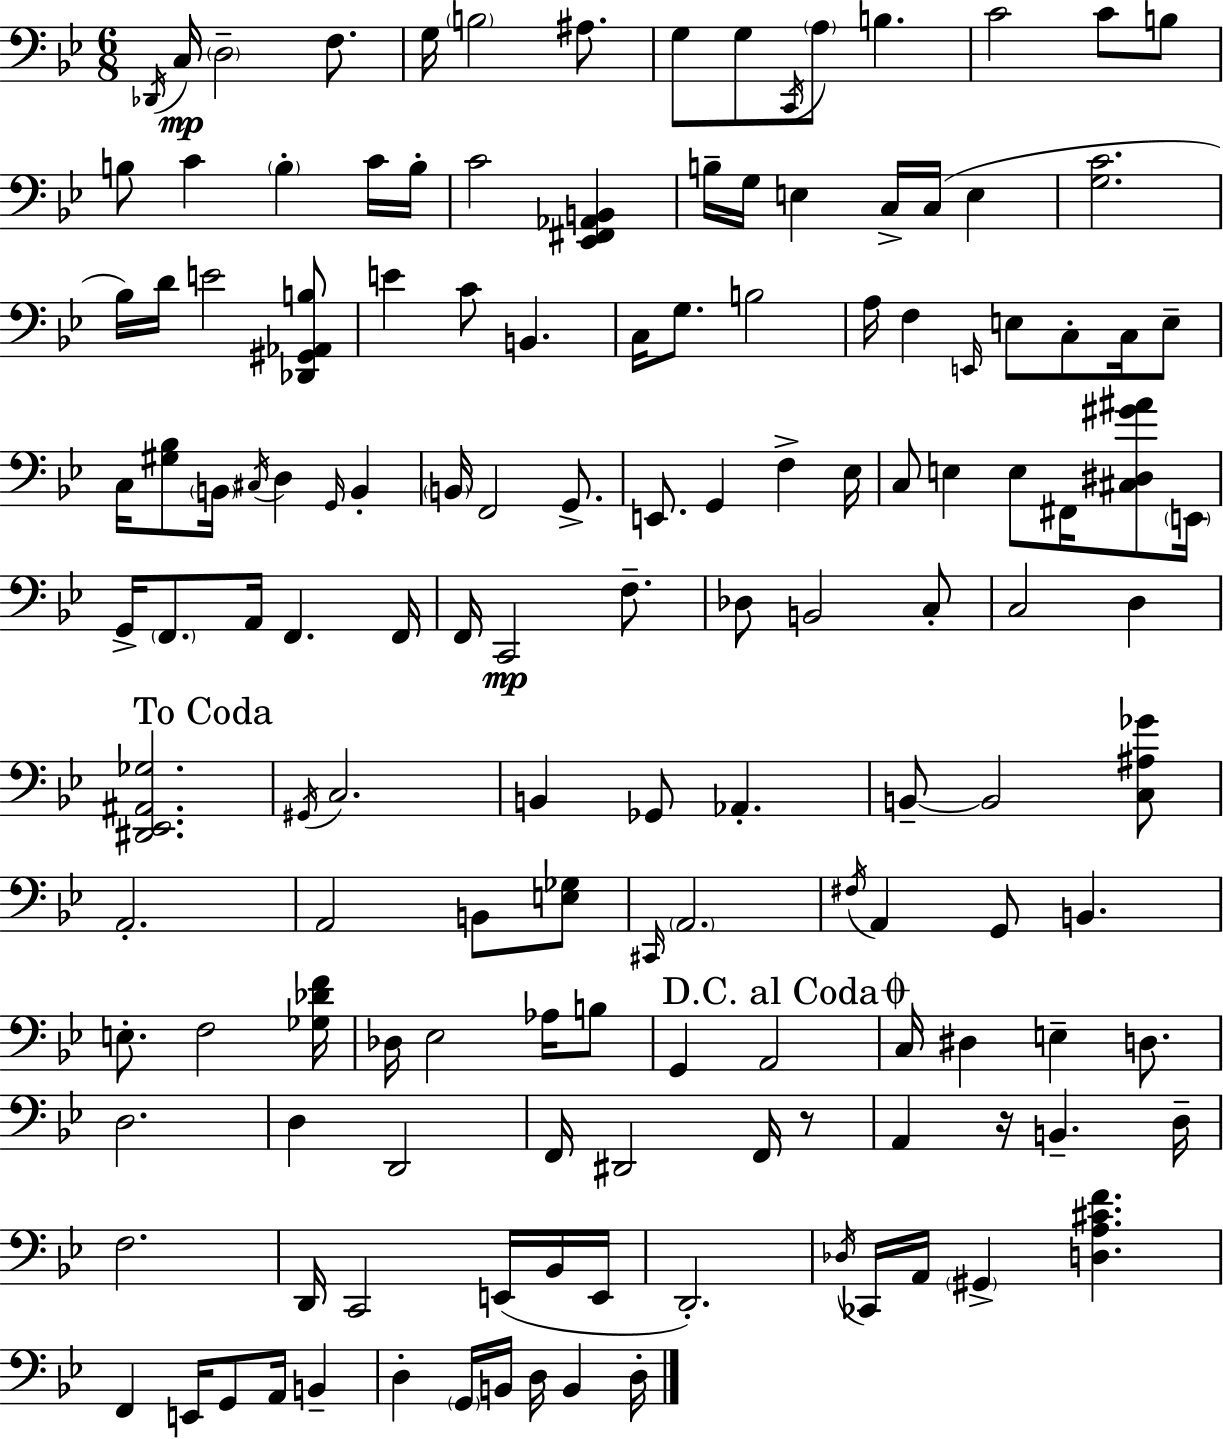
X:1
T:
M:6/8
L:1/8
K:Gm clef=bass
{/_D,,/2} !mp!C,/2 !tenuto!=D,4 F,3/2 | G,/2 =B,4 ^A,3/2 | G, G, {/C,,/2} A, =B,3 | C4 C =B, |
=B, C2 .=B,2 C/2 .=B,/2 | C4 [E,,^F,,_A,,=B,,]2 | !tenuto!=B,/2 G,/2 =E,2 !accent!C,/2 (C,/2 =E,2 | [G,C]6 |
B,/2) D/2 =E4 [_D,,^G,,_A,,=B,] | =E2 C =B,,3 | C,/2 G,3/2 =B,4 | A,/2 F,2 {=E,,/2} =E, .C, C,/2 !tenuto!=E, |
C,/2 [^G,B,] =B,,/2 {/^C,/2} D,2 {=G,,/2} .=B,,2 | =B,,/2 F,,4 !accent!G,,3/2 | =E,,3/2 G,,2 !accent!F,2 _E,/2 | C, =E,2 =E, ^F,,/2 [^C,^D,^G^A] =E,,/2 |
!accent!G,,/2 F,,3/2 A,,/2 F,,3 F,,/2 | F,,/2 !mp!C,,4 !tenuto!F,3/2 | _D, =B,,4 .C, | C,4 D,2 |
[^D,,E,,^A,,_G,]6 "^To Coda"| {/^G,,/2} C,6 | =B,,2 _G,, ._A,,3 | !tenuto!=B,,- =B,,4 [C,^A,_G] |
.A,,6 | A,,4 =B,, [=E,_G,] | {^C,,/2} A,,6 | {/^F,/2} A,,2 G,, =B,,3 |
.=E,3/2 F,4 [_G,_DF]/2 | _D,/2 E,4 _A,/2 =B, | G,,2 A,,4 "^D.C. al Coda"| !coda!C,/2 ^D,2 !tenuto!=E,2 =D,3/2 |
D,6 | D,2 D,,4 | F,,/2 ^D,,4 F,,/2 z | A,,2 z/2 !tenuto!=B,,3 !tenuto!D,/2 |
F,6 | D,,/2 C,,4 (=E,,/2 B,,/2 =E,,/2 | .D,,6) | {/_D,/2} _C,,/2 A,,/2 !accent!^G,,2 [=D,A,^CF]3 |
F,,2 =E,,/2 G,, A,,/2 !tenuto!=B,,2 | .D,2 G,,/2 =B,,/2 D,/2 =B,,2 .D,/2 |]